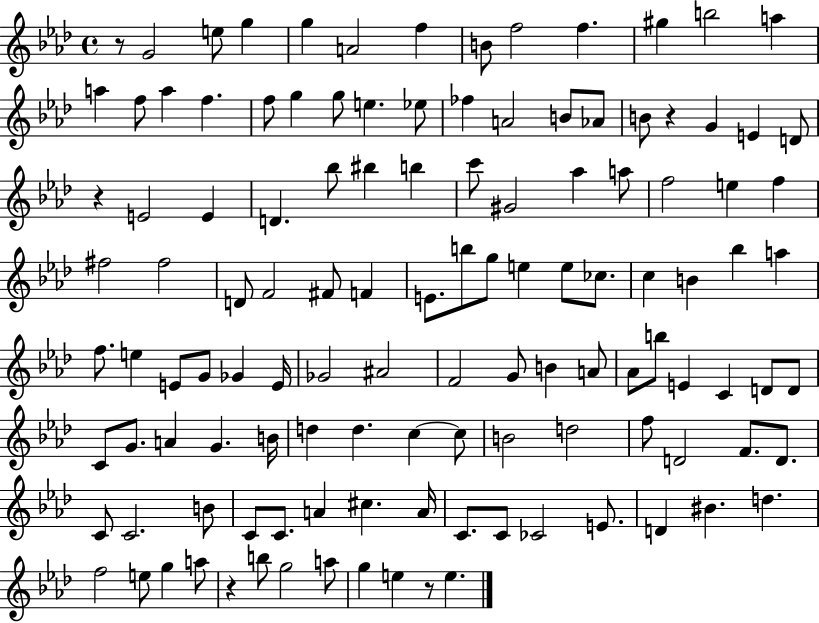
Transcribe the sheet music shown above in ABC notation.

X:1
T:
M:C
L:1/8
K:Ab
z G4 =e g2 | g2 =A4 f2 | =B f4 f3 | ^g2 =b4 =a2 |
=a2 f =a2 f3 | f g2 g =e3 _e | _f2 =A4 =B _A | =B z2 G2 =E2 =D |
z2 =E4 =E2 | =D3 b ^b2 =b2 | c' ^G4 a2 =a | f4 =e2 f2 |
^f4 ^f4 | =D F4 ^F =F2 | =E3/2 =b g =e2 =e _c3/2 | c2 =B2 _b2 =a2 |
f3/2 =e2 =E G _G2 =E/2 | _G4 ^A4 | F4 G =B2 =A | A =b =E2 C2 =D =D |
C G3/2 =A2 G3 =B/2 | =d2 =d3 c2- c | =B4 =d4 | f =D4 F3/2 =D3/2 |
C C6 =B | C C3/2 =A2 ^c3 =A/2 | C3/2 C _C4 =E3/2 | =D2 ^B3 =d3 |
f4 =e g2 =a | z2 =b g4 =a | g2 =e2 z =e3 |]